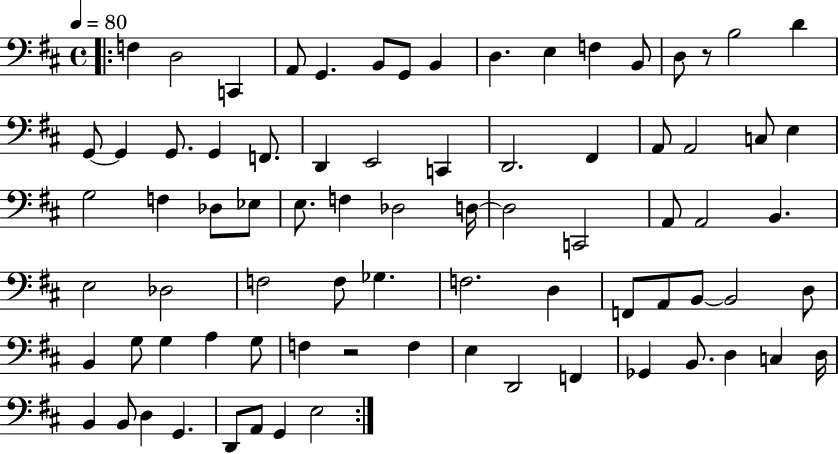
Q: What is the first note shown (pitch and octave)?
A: F3